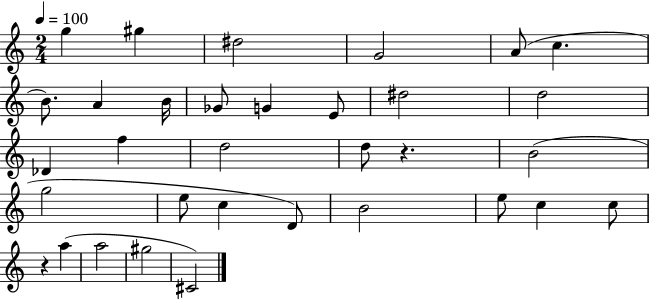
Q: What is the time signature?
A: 2/4